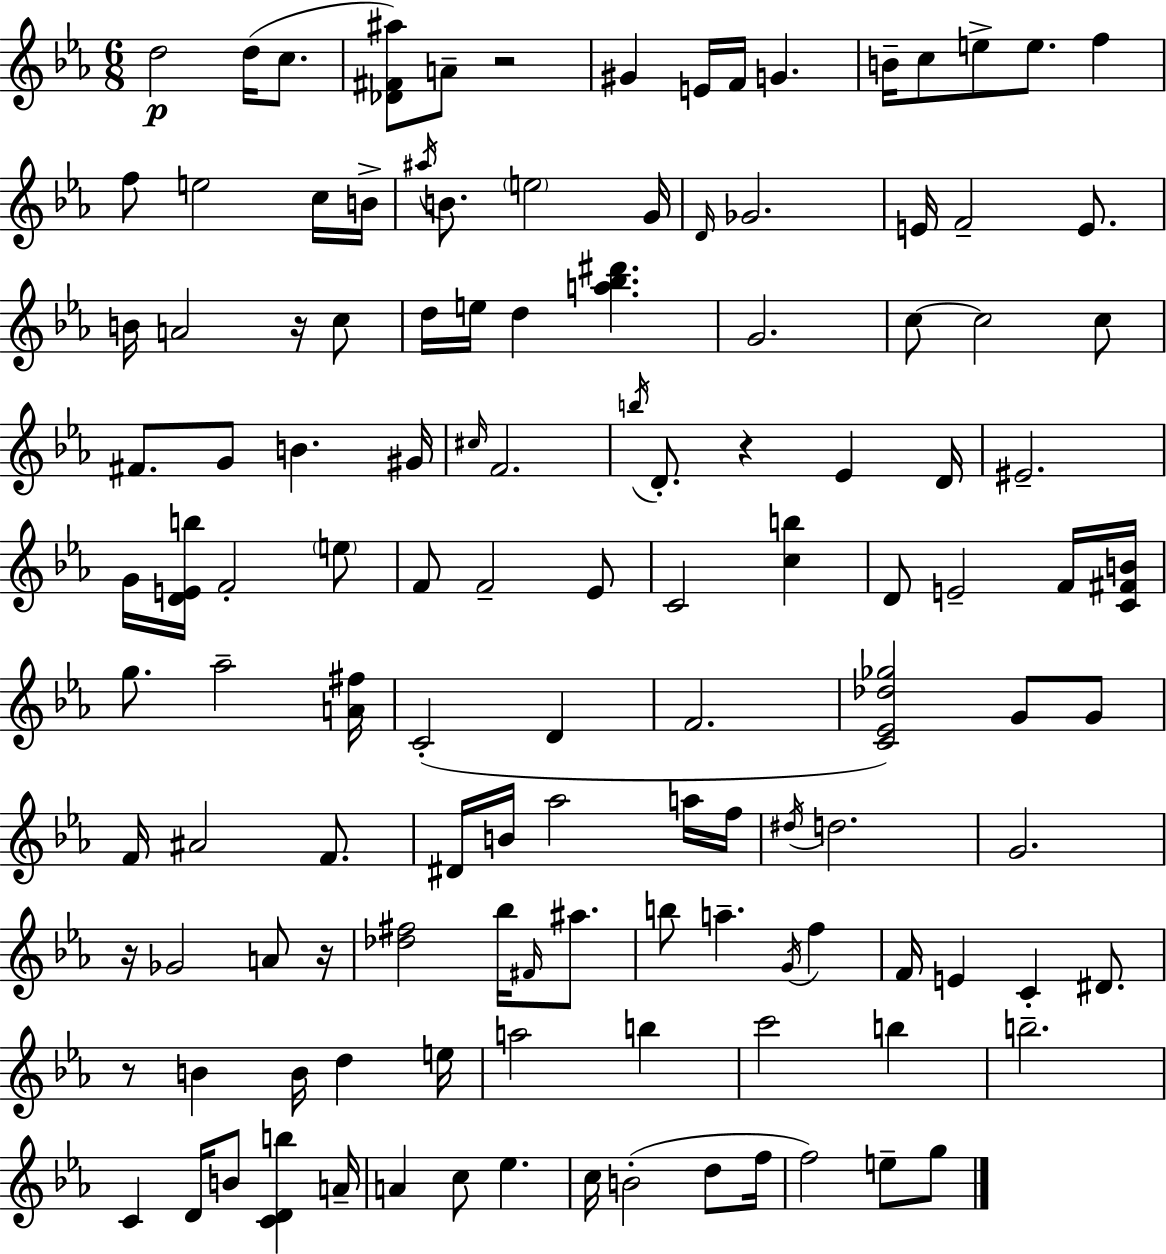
X:1
T:
M:6/8
L:1/8
K:Cm
!p!d4 (d/2 c3/2 | [_D^F^a]) !tenuto!=A z4 | ^G2 =E/2 F/2 =G3 | !tenuto!=B/2 c !accent!=e =e3/2 f2 |
f =e4 c/2 !accent!=B/2 | {/^a/2} =B3/2 =e4 G/2 | {D/2} _G6 | =E/2 !tenuto!F4 =E3/2 |
=B/2 =A4 z/2 c | d/2 =e/2 d2 [=ab^d']3 | G6 | c- c4 c |
^F3/2 G =B3 ^G/2 | {^c/2} F6 | {/=b/2} .D3/2 z2 E2 D/2 | !tenuto!^E6 |
G/2 [D=E=b]/2 .F4 =e | F !tenuto!F4 E | C4 [c=b]2 | D !tenuto!=E4 F/2 [C^F=B]/2 |
g3/2 !tenuto!a4 [=A^f]/2 | (.C4 D2 | F6 | [CE_d_g]4) =G =G |
F/2 ^A4 F3/2 | ^D/2 =B/2 a4 =a/2 f/2 | {/^d/2} =d6 | G6 |
z/2 _G4 =A z/2 | [_d^f]4 b/2 {^F/2} ^a3/2 | =b !tenuto!=a3 {/G/2} f2 | F/2 =E2 .C2 ^D3/2 |
z =B2 =B/2 d2 =e/2 | =a4 =b2 | c'4 =b2 | !tenuto!=b6 |
C2 D/2 =B [CD=b]2 !tenuto!=A/2 | =A2 c e3 | c/2 (.=B4 d f/2 | f4) !tenuto!=e g |]